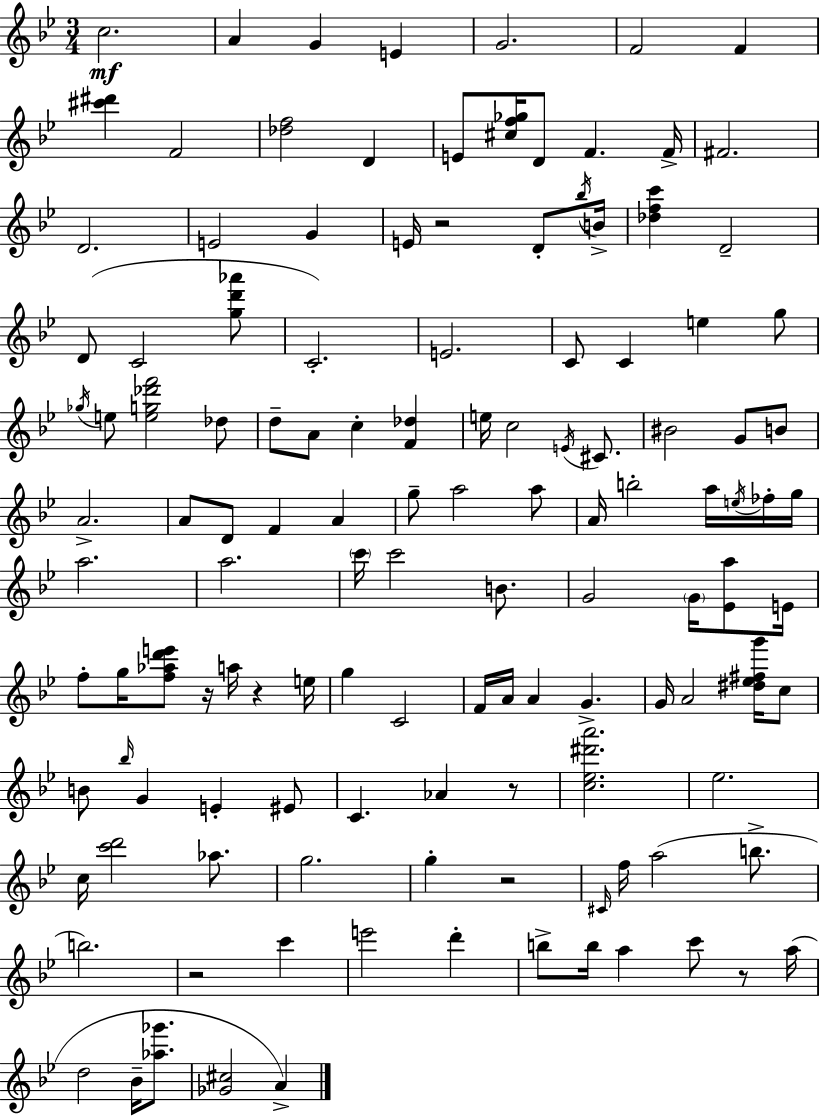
X:1
T:
M:3/4
L:1/8
K:Bb
!mf!c6 | A2 G2 =E2 | G6 | F4 F2 |
[^c'^d']2 F4 | [_df]4 =D2 | =E [^cf_g]/2 D F3 !accent!F/2 | ^F6 |
D6 | =E4 G2 | =E/2 z4 .D {/b/2} !accent!=B/2 | [_dfc']2 !tenuto!=D4 |
(D C4 [gd'_a'] | .C6) | =E6 | C C2 =e2 g |
{/_g/2} =e [=e=g_d'f']4 _d | !tenuto!d A .c2 [F_d]2 | =e/2 c4 {/=E/2} ^C3/2 | ^B4 G =B |
!accent!A6 | A D F2 A2 | !tenuto!g a4 a | A/2 .=b4 a/2 {/=e/2} ._f/2 g/2 |
a6 | a6 | c'/2 c'4 =B3/2 | G4 G/2 [Ea] =E/2 |
.f g/2 [f_ad'=e'] z/2 =a/2 z2 =e/2 | g2 C4 | F/2 A/2 A2 !accent!G3 | G/2 A4 [^de^fg']/2 c |
=B {_b/2} G2 .=E2 ^E | C3 _A2 z | [ce^d'a']6 | e6 |
c/2 [c'd']4 _a3/2 | g6 | .g2 z4 | {^C/2} f/2 (a4 !accent!=b3/2 |
=b6) | z4 c'2 | =e'4 .d'2 | !accent!=b =b/2 a2 c' z (a/2 |
d4 !tenuto!B/2 [_a_g']3/2 | [_G^c]4 !accent!A2) |]